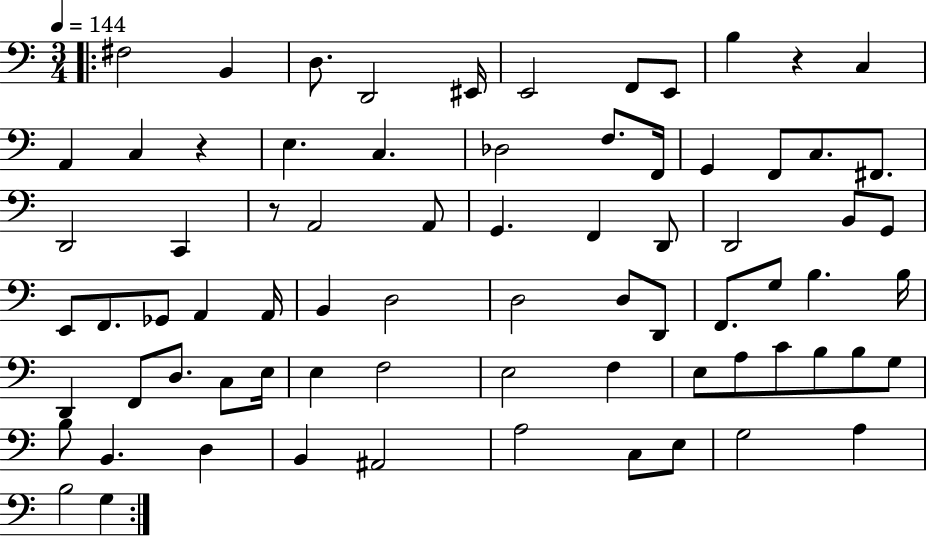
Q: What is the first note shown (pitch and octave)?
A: F#3